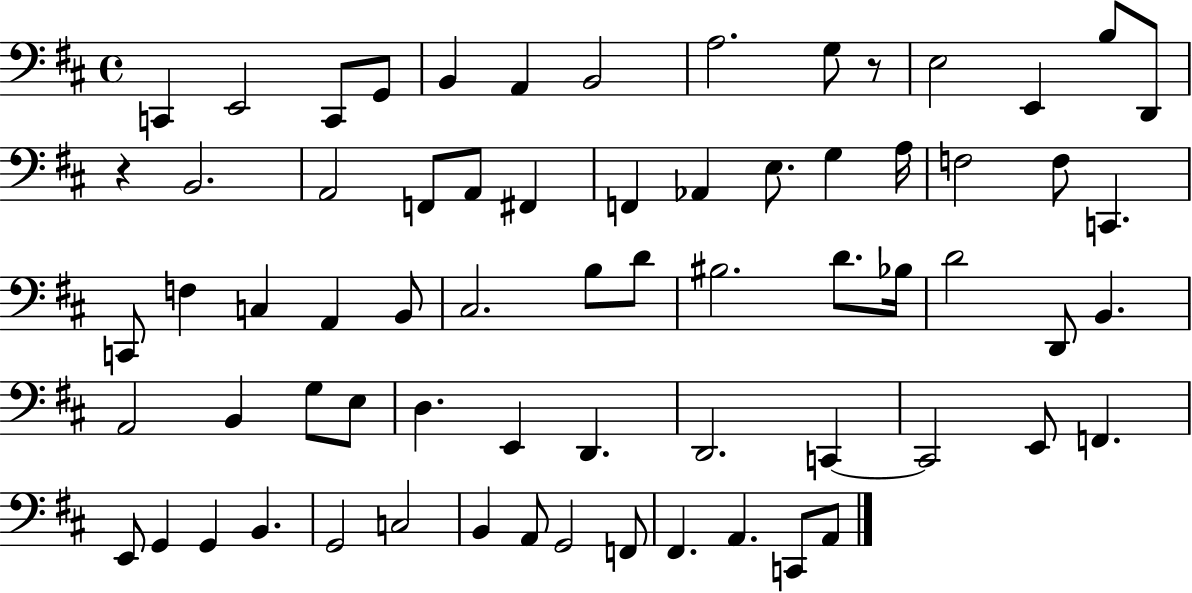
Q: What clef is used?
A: bass